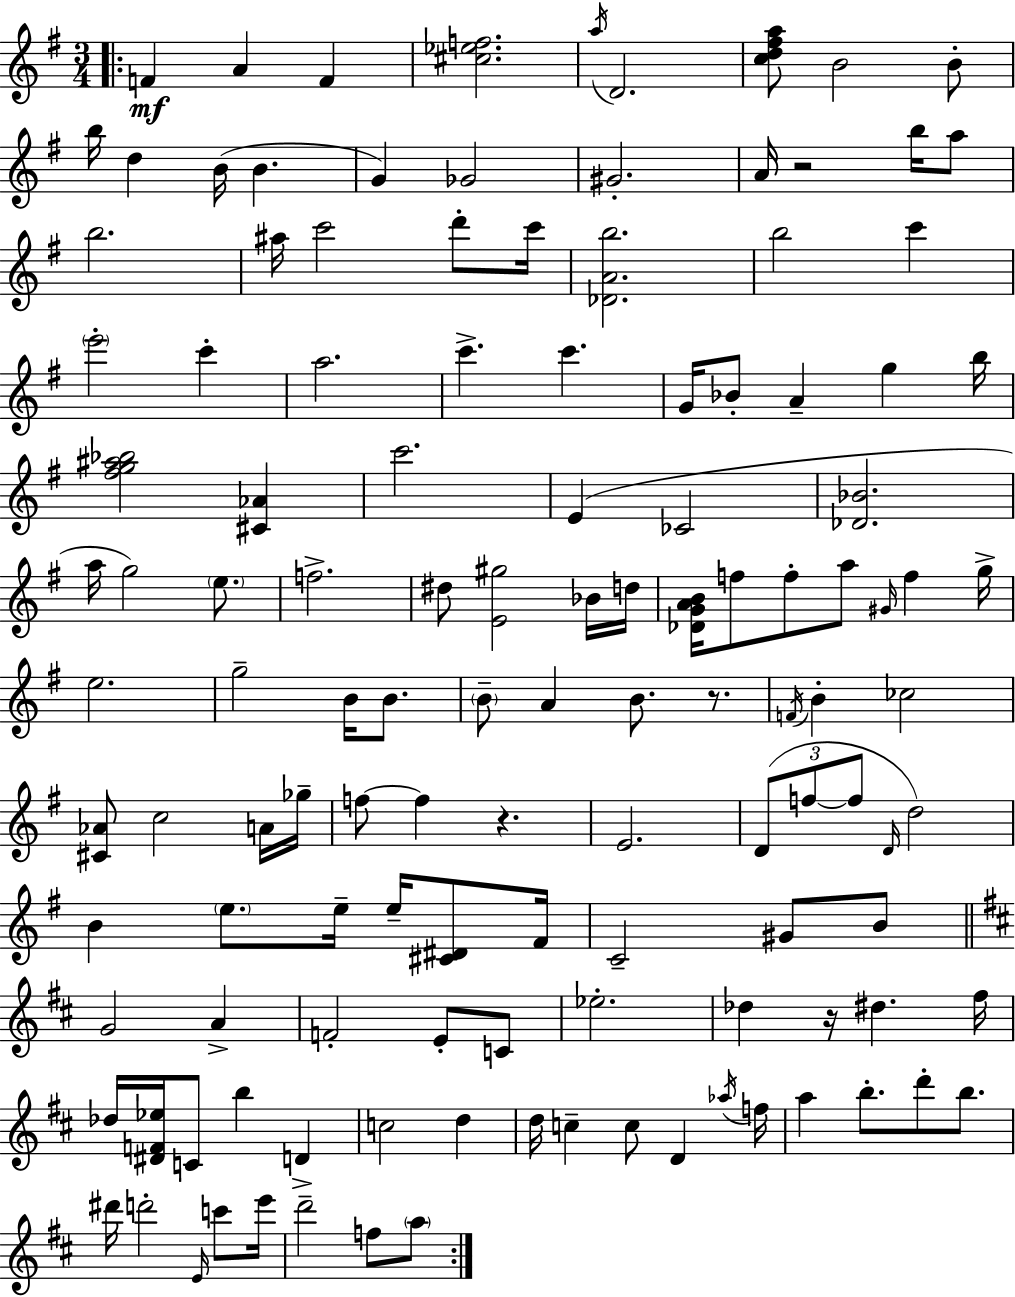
F4/q A4/q F4/q [C#5,Eb5,F5]/h. {A5/s} D4/h. [C5,D5,F#5,A5]/e B4/h B4/e B5/s D5/q B4/s B4/q. G4/q Gb4/h G#4/h. A4/s R/h B5/s A5/e B5/h. A#5/s C6/h D6/e C6/s [Db4,A4,B5]/h. B5/h C6/q E6/h C6/q A5/h. C6/q. C6/q. G4/s Bb4/e A4/q G5/q B5/s [F#5,G5,A#5,Bb5]/h [C#4,Ab4]/q C6/h. E4/q Cb4/h [Db4,Bb4]/h. A5/s G5/h E5/e. F5/h. D#5/e [E4,G#5]/h Bb4/s D5/s [Db4,G4,A4,B4]/s F5/e F5/e A5/e {G#4/s} F5/q G5/s E5/h. G5/h B4/s B4/e. B4/e A4/q B4/e. R/e. {F4/s} B4/q Cb5/h [C#4,Ab4]/e C5/h A4/s Gb5/s F5/e F5/q R/q. E4/h. 3(D4/e F5/e F5/e) {D4/s} D5/h B4/q E5/e. E5/s E5/s [C#4,D#4]/e F#4/s C4/h G#4/e B4/e G4/h A4/q F4/h E4/e C4/e Eb5/h. Db5/q R/s D#5/q. F#5/s Db5/s [D#4,F4,Eb5]/s C4/e B5/q D4/q C5/h D5/q D5/s C5/q C5/e D4/q {Ab5/s} F5/s A5/q B5/e. D6/e B5/e. D#6/s D6/h {E4/s} C6/e E6/s D6/h F5/e A5/e